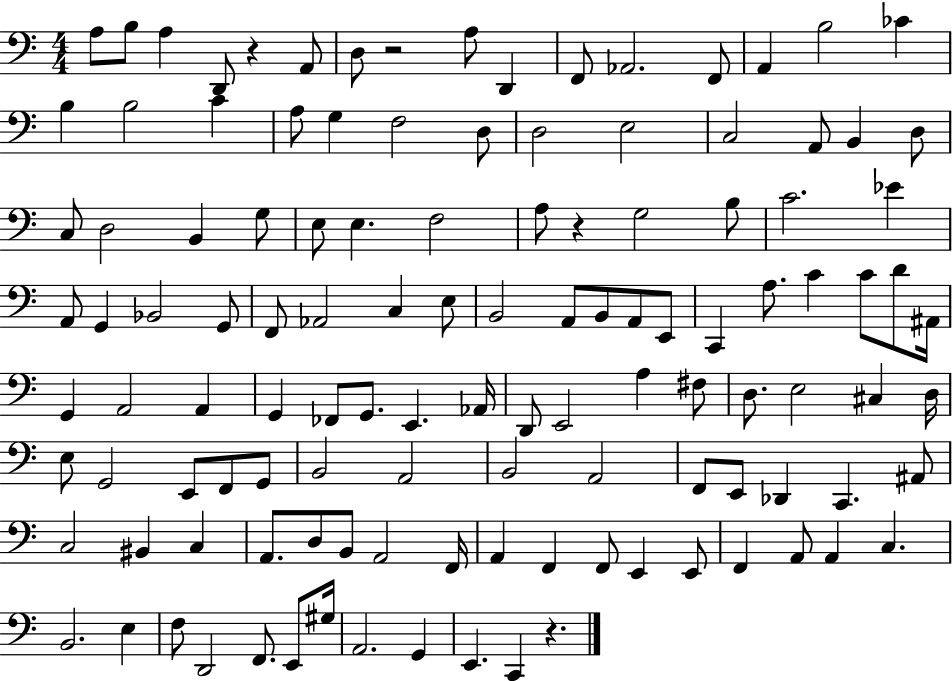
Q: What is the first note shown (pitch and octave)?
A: A3